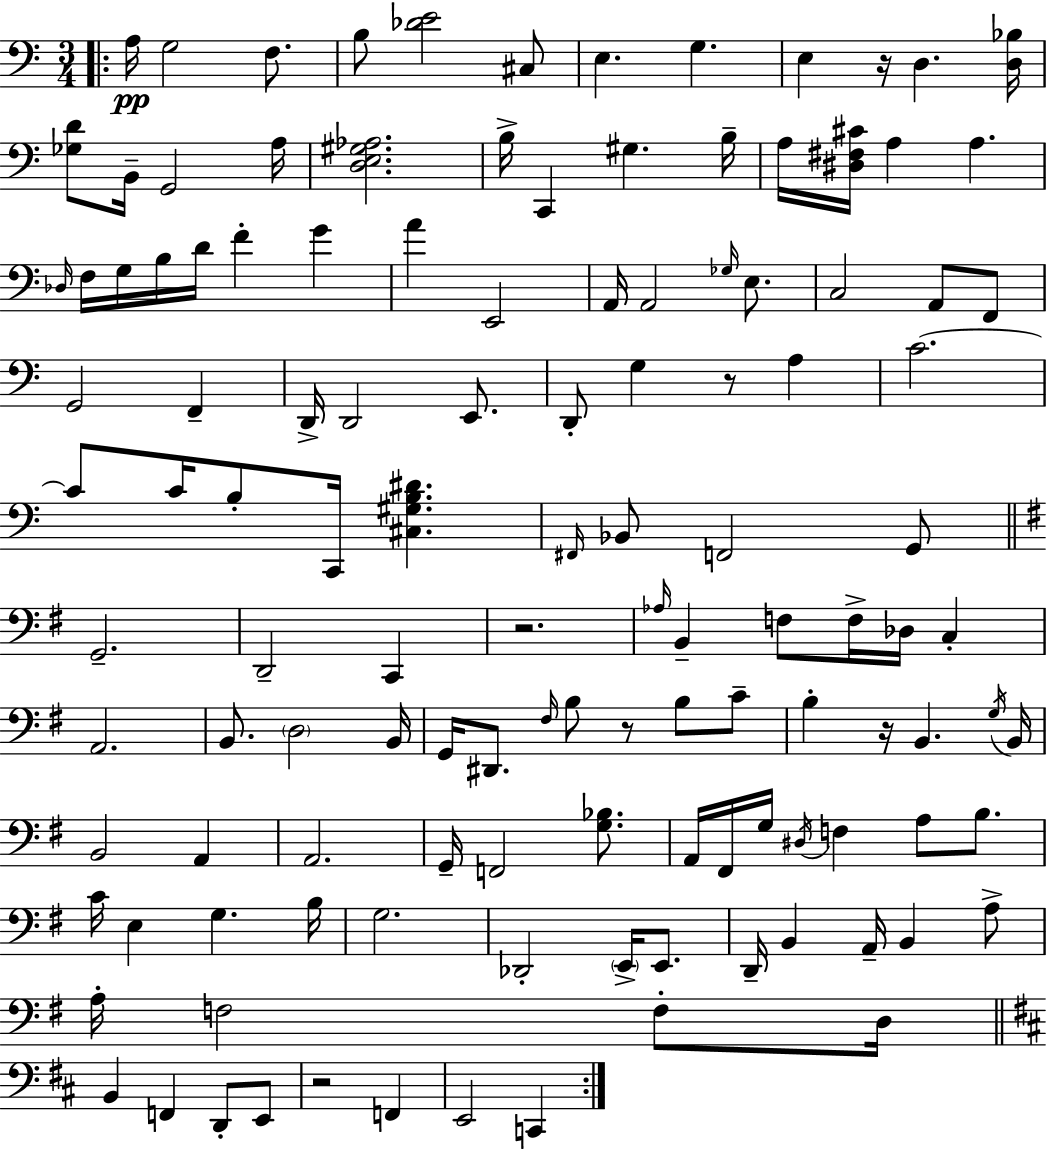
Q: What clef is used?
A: bass